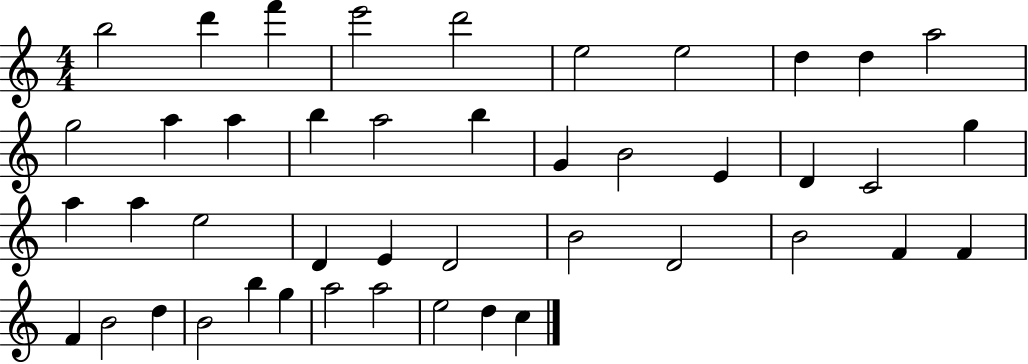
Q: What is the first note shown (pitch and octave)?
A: B5